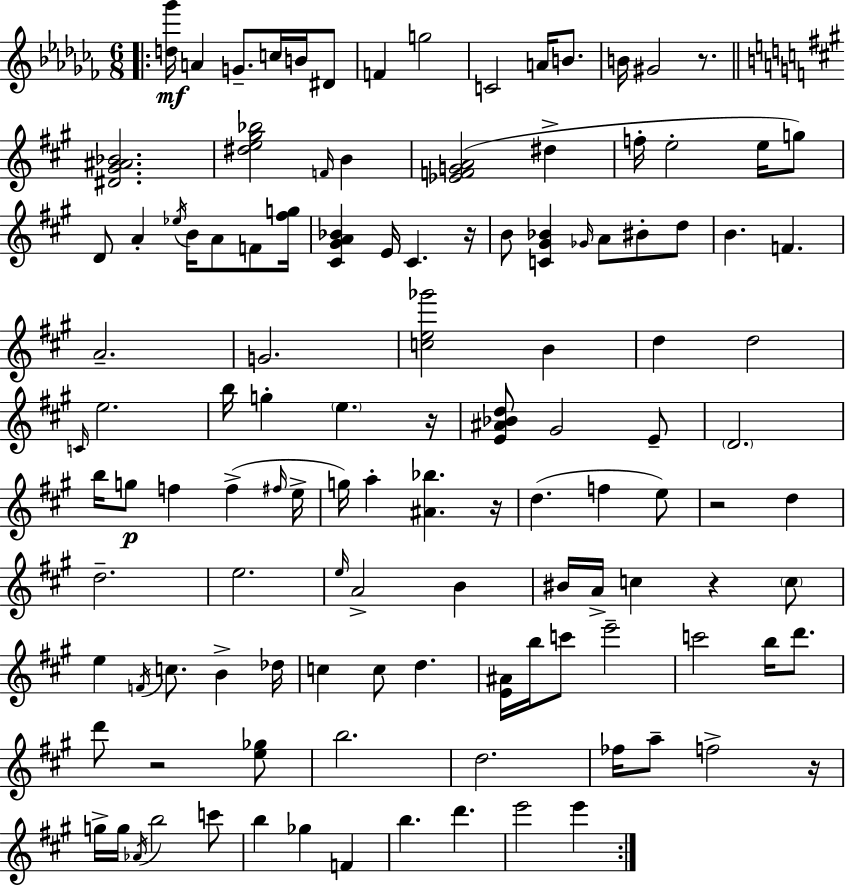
X:1
T:
M:6/8
L:1/8
K:Abm
|: !mf![=dg']/2 =A2 !tenuto!=G3/2 =c/2 =B/2 ^D | =F2 =g4 | =C4 =A/2 =B3/2 | =B/2 ^G4 z3/2 ||
K:A
[^DG^A_B]6 | [^deg_b]4 {=F/2} =B2 | ([_E=F=GA]4 !accent!^d2 | .=f/2 .e4 e/2 =g) |
D .A2 {/_e/2} B/2 A =F [^f=g]/2 | [CGA_B]2 E/2 C3 z/2 | B [=CG_B]2 {_G/2} A .^B d | B3 =F3 |
!tenuto!A6 | =G6 | [=ce_g']4 B2 | d2 d4 |
{=C/2} e6 | b/2 .=g2 e3 z/2 | [E^A_Bd] G4 !tenuto!E | D6 |
b/2 !p!=g =f2 (!accent!=f2 {^f/2} !accent!e/2 | =g/2) .a2 [^A_b]3 z/2 | (d3 =f2 e) | z4 d2 |
!tenuto!d6 | e6 | {e/2} !accent!A4 B2 | ^B/2 !accent!A/2 =c2 z2 =c |
e2 {/=F/2} =c3/2 !accent!B2 _d/2 | =c2 =c d3 | [E^A]/2 b/2 =c' !tenuto!e'4 | =c'4 b/2 d'3/2 |
d' z4 [e_g] | b6 | d6 | _f/2 !tenuto!a !accent!=f4 z/2 |
!accent!=g/2 =g/2 {/_A/2} b4 =c' | b2 _g2 =F2 | b3 d'3 | e'4 e'2 :|